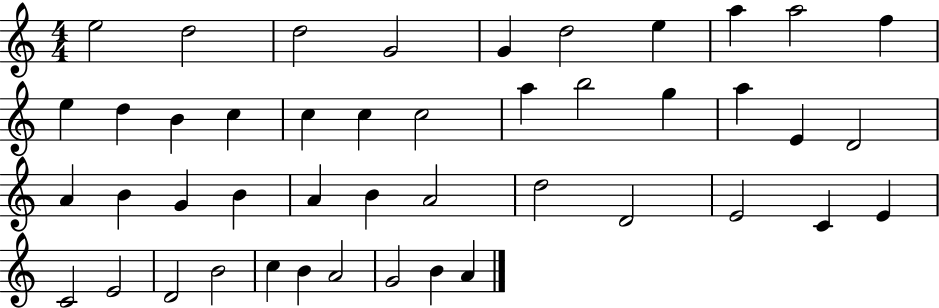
{
  \clef treble
  \numericTimeSignature
  \time 4/4
  \key c \major
  e''2 d''2 | d''2 g'2 | g'4 d''2 e''4 | a''4 a''2 f''4 | \break e''4 d''4 b'4 c''4 | c''4 c''4 c''2 | a''4 b''2 g''4 | a''4 e'4 d'2 | \break a'4 b'4 g'4 b'4 | a'4 b'4 a'2 | d''2 d'2 | e'2 c'4 e'4 | \break c'2 e'2 | d'2 b'2 | c''4 b'4 a'2 | g'2 b'4 a'4 | \break \bar "|."
}